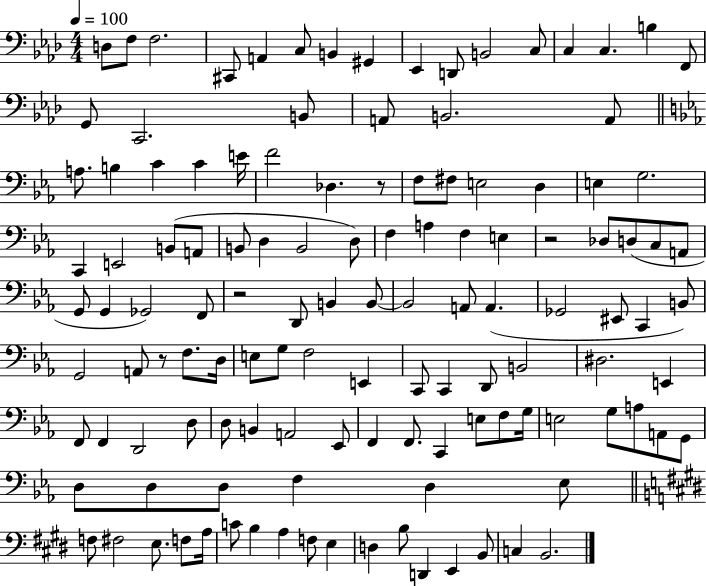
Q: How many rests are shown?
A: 4